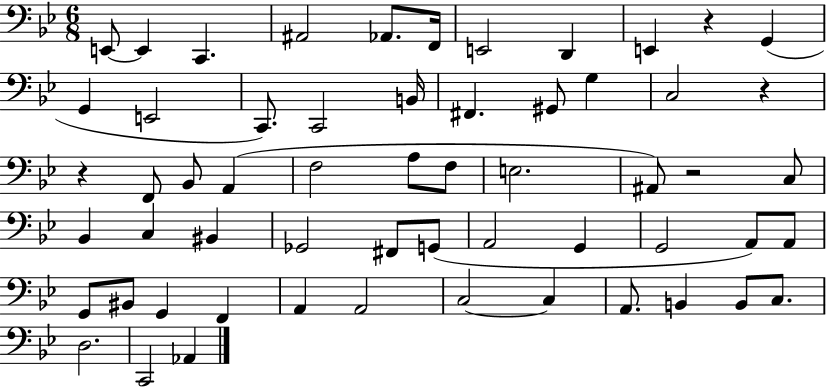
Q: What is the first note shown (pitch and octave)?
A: E2